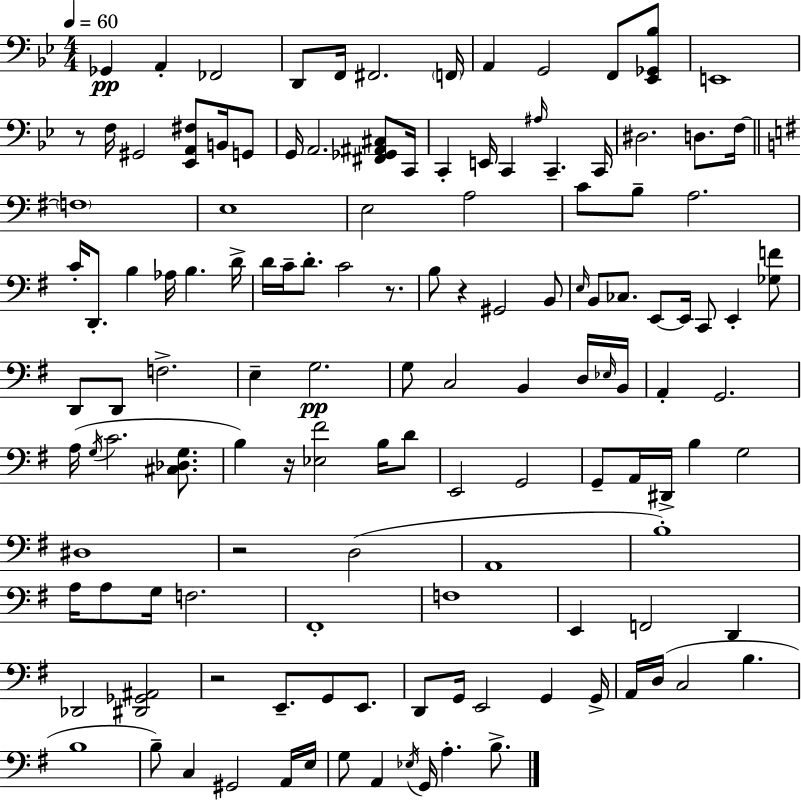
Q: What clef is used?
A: bass